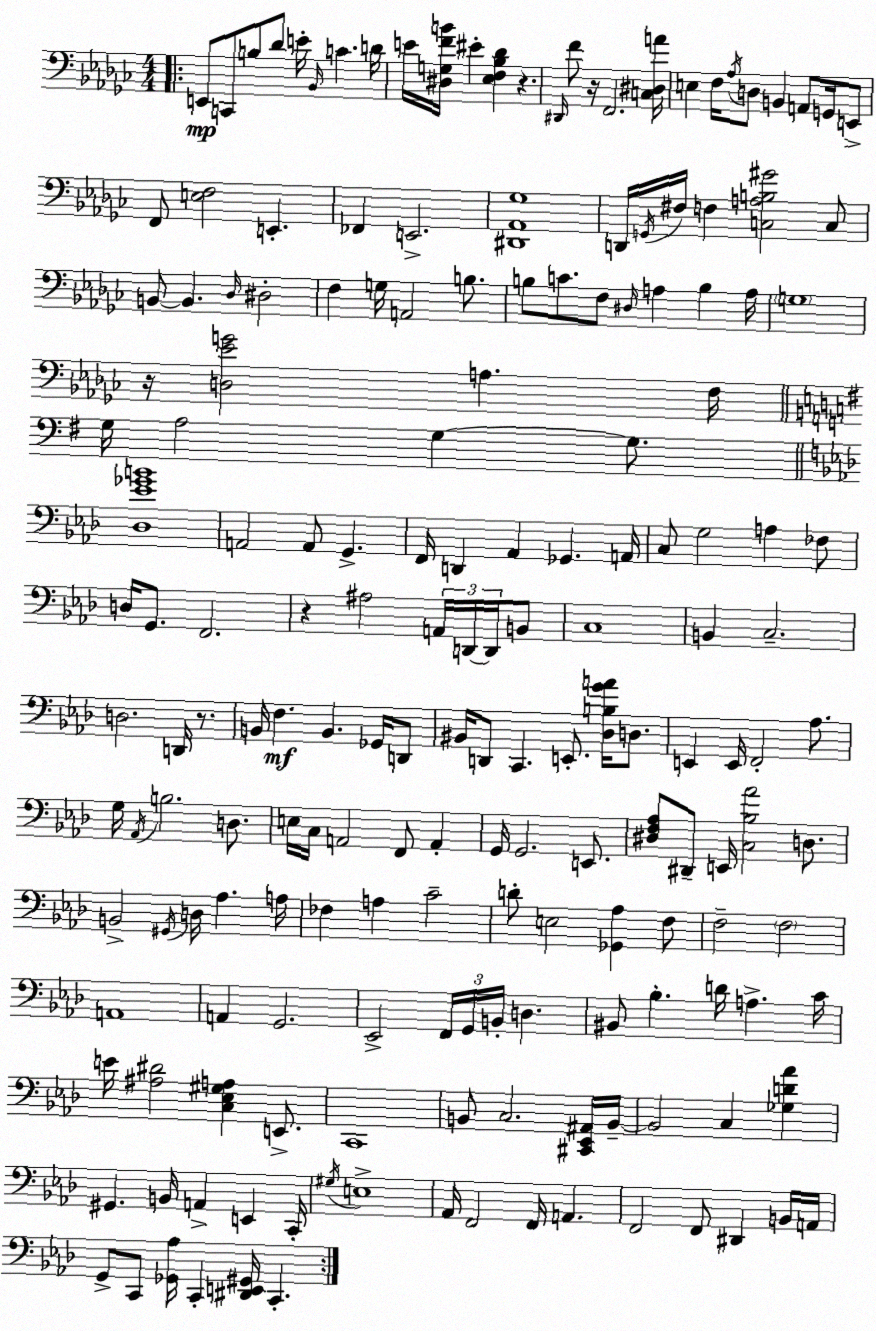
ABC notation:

X:1
T:
M:4/4
L:1/8
K:Ebm clef=bass
|: !mp!=E,, =C,, =B, D .=E/2 {_B,,/2} =C3 =D/2 | =E/2 [^D,=G,F=B]/2 .^E2 [_E,F,_B,_D]2 z3 | {^D,,/2} F z/2 F,,6 [=C,^D,=A]/2 | =E,2 F,/2 {/A,/2} =D, =B,,2 =A,, =G,,/2 !accent!=E,, |
F,, [=E,F,]4 .=E,,3 | _F,,2 !accent!=E,,6 | [^D,,A,,G,]8 | =D,,/2 {/=G,,/2} ^F,/2 =F,2 [=C,=A,=B,^G]4 =C, |
=B,,- =B,,3 {D,/2} .^D,4 | F,2 =G,/2 =A,,4 =B,3/2 | =B, =C3/2 F, {^D,/2} =A,2 =B,2 =A,/2 | =G,8 |
z/2 [=D,E=G]4 =A,3 F,/2 ||
K:Em clef=bass
G,/2 A,4 G,2- G,3/2 ||
K:Ab clef=bass
[D,E_G=B]8 | =A,,4 =A,, !accent!G,,3 | F,,/2 =D,,2 A,,2 _G,,3 =A,,/2 | C, G,4 =A,2 _F, |
=D,/2 G,,3/2 F,,6 | z2 ^A,4 (3=A,,/2 =D,,/2- =D,,/2 =B,, | C,8 | =B,,2 !tenuto!C,6 |
=D,6 =D,,/2 z3/2 | =B,,/2 !mf!F,3 =B,,3 _G,,/2 =D,, | ^B,,/2 =D,, C,,3 .=E,,3/2 [_D,=B,G=A]/2 =D,3/2 | =E,,2 =E,,/2 .F,,4 A,3/2 |
G,/2 {/A,,/2} =B,6 =D,3/2 | =E,/2 C,/2 =A,,4 F,, .=A,,2 | G,,/2 G,,6 =E,,3/2 | [^D,F,A,] !tenuto!^D,, =E,,/2 [C,B,A]4 =D,3/2 |
!accent!=B,,4 {/^G,,/2} =D,/2 A,3 =A,/2 | _F,2 =A,2 !tenuto!C4 | .=D =E,4 [_G,,A,]2 F, | !tenuto!F,4 F,4 |
=A,,8 | =A,,2 G,,6 | !accent!E,,4 (3F,,/2 G,,/2 .=B,,/2 =D,3 | ^B,, ._B,3 =D/2 !accent!=A,3 C/2 |
=E/2 [^A,^D]4 [C,_E,^G,=A,]2 !accent!=E,,3/2 | C,,8 | =B,, C,6 [^C,,E,,^A,,]/2 !tenuto!=B,,/2- | =B,,4 C,2 [_G,=DA]2 |
^G,,3 =B,,/2 !accent!=A,,2 =E,,2 .C,,/2 | {/^G,/2} !accent!=E,8 | A,,/2 F,,4 F,,/2 =A,,3 | F,,4 F,, ^D,,2 =B,,/2 =A,,/2 |
!accent!G,, C,, [_G,,A,]/2 .C,,2 [^D,,=E,,^G,,]/2 .C,,3 :|